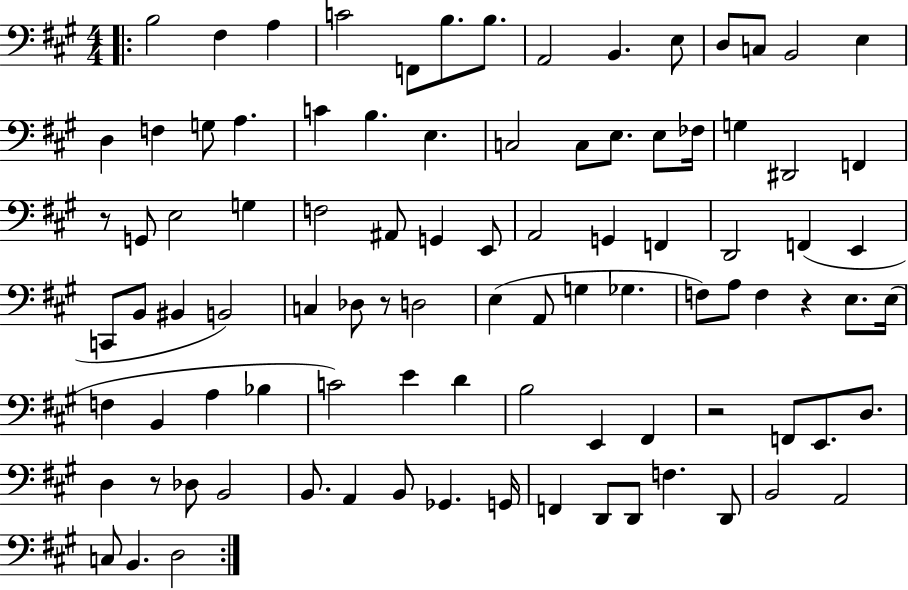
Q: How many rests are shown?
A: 5